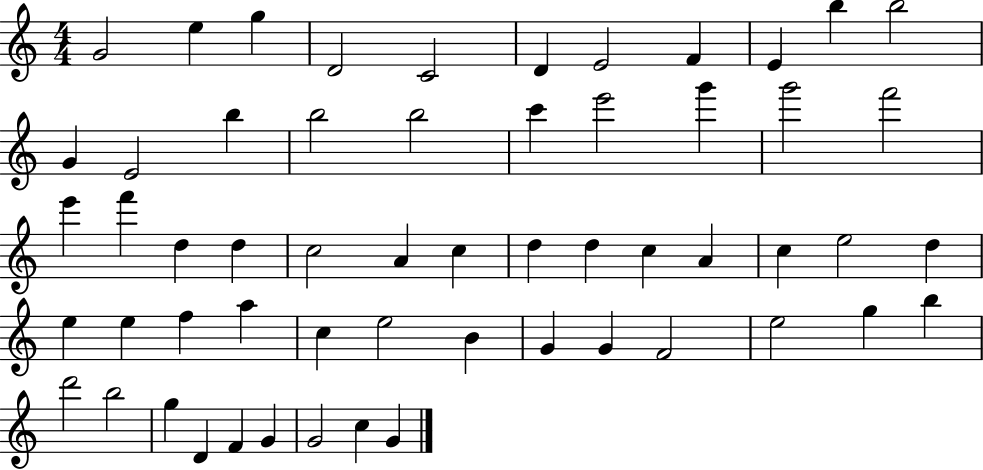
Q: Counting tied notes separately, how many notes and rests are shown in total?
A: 57